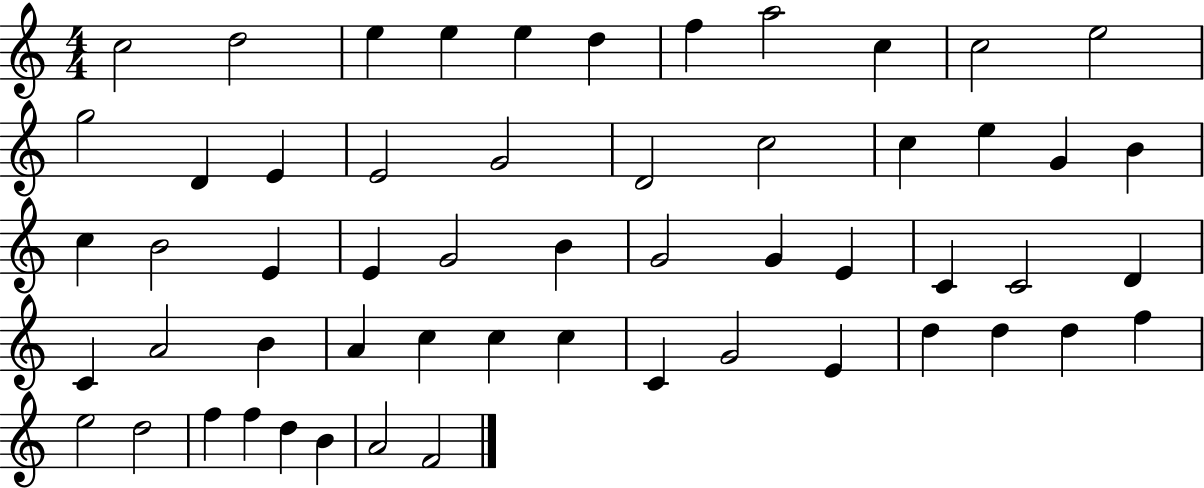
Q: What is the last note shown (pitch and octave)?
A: F4